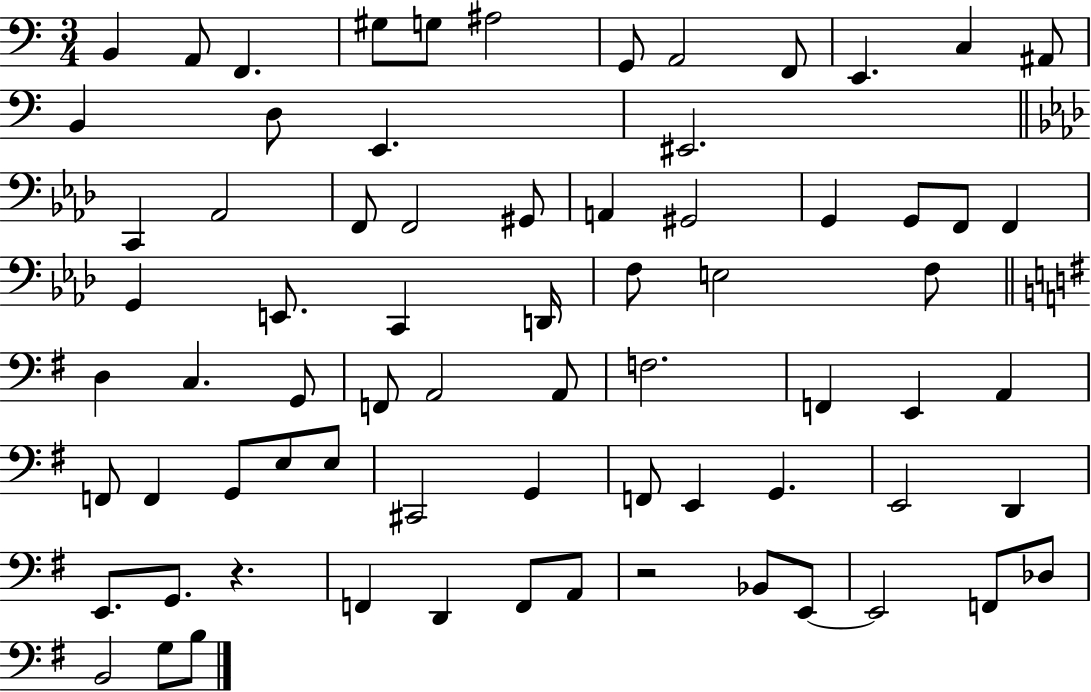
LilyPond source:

{
  \clef bass
  \numericTimeSignature
  \time 3/4
  \key c \major
  b,4 a,8 f,4. | gis8 g8 ais2 | g,8 a,2 f,8 | e,4. c4 ais,8 | \break b,4 d8 e,4. | eis,2. | \bar "||" \break \key aes \major c,4 aes,2 | f,8 f,2 gis,8 | a,4 gis,2 | g,4 g,8 f,8 f,4 | \break g,4 e,8. c,4 d,16 | f8 e2 f8 | \bar "||" \break \key e \minor d4 c4. g,8 | f,8 a,2 a,8 | f2. | f,4 e,4 a,4 | \break f,8 f,4 g,8 e8 e8 | cis,2 g,4 | f,8 e,4 g,4. | e,2 d,4 | \break e,8. g,8. r4. | f,4 d,4 f,8 a,8 | r2 bes,8 e,8~ | e,2 f,8 des8 | \break b,2 g8 b8 | \bar "|."
}